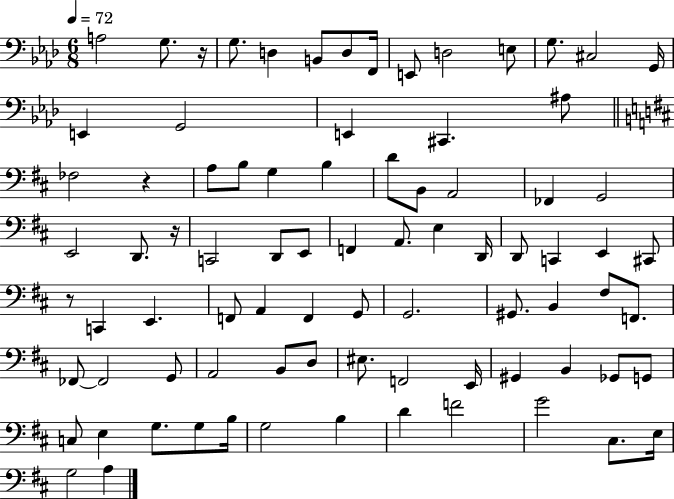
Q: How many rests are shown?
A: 4